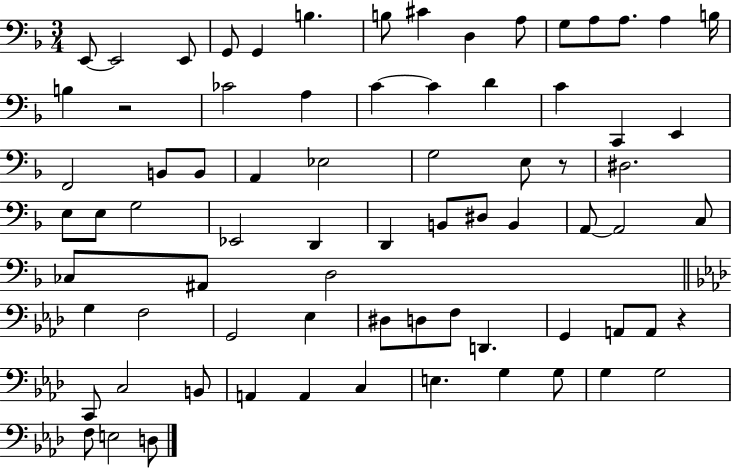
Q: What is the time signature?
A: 3/4